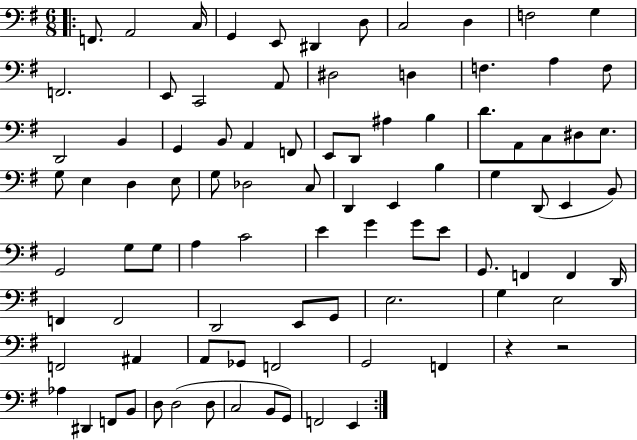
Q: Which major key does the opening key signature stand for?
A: G major